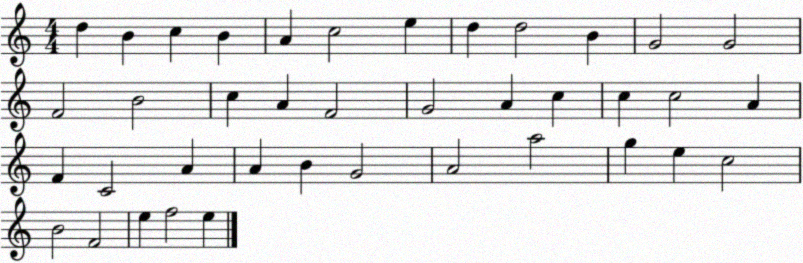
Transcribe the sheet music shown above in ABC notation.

X:1
T:
M:4/4
L:1/8
K:C
d2 B2 c2 B2 | A2 c4 e2 | d2 d4 B2 | G4 G4 |
F4 B4 | c2 A2 F4 | G4 A2 c2 | c2 c4 A2 |
F2 C4 A2 | A2 B2 G4 | A4 a4 | g2 e2 c4 |
B4 F4 | e2 f4 e2 |]